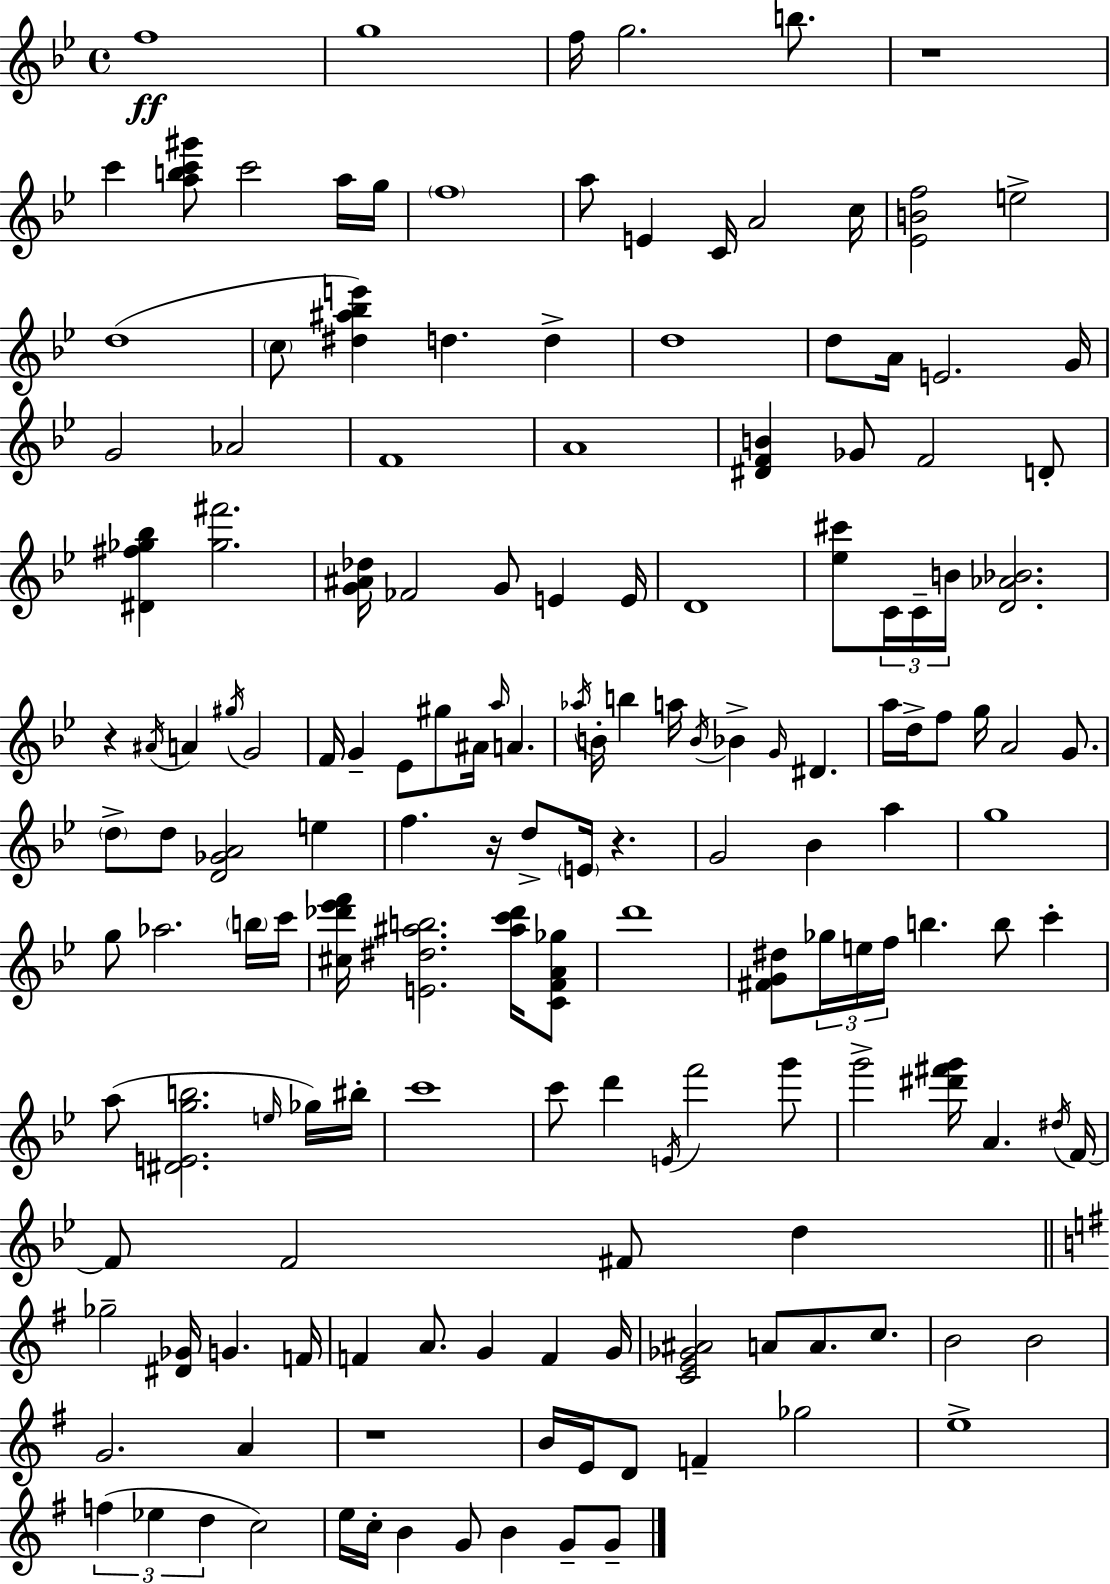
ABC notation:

X:1
T:
M:C
L:1/8
K:Gm
!ff!f8 | g8 | f/2 g6 =b3/2 | z8 |
c'2 [a=bc'^g'] c'4 a/2 =g/2 | f8 | a =E2 C/2 A4 c/2 | [E=Bf]4 !accent!=e4 |
(d8 | c [^d^ab=e']2) =d3 !accent!=d2 | d8 | d A/2 =E6 G/2 |
G4 _A4 | F8 | A8 | [^DF=B]2 _G F4 .=D |
[^D^f_gb]2 [_g^f']6 | [G^A_d]/2 _F4 G =E2 =E/2 | D8 | [e^c'] (3=C/2 !tenuto!=C/2 =B/2 [D_A_B]6 |
z2 {/^A/2} =A2 {/^g/2} =G4 | F/2 !tenuto!G2 E ^g ^A/2 {=a/2} =A3 | {/_a/2} .=B/2 =b2 =a/2 {/=B/2} !accent!_B2 {G/2} ^D3 | a/2 !accent!d/2 f g/2 A4 G3/2 |
!accent!d d [D_GA]4 =e2 | f3 z/2 !accent!d =E/2 z3 | G4 B2 a2 | g8 |
g _a6 =b/2 c'/2 | [^c_d'e'f']/2 [=E^d^a=b]6 [^a=c'_d']/2 [=CF=A_g] | d'8 | [^FG^d] (3_g/2 =e/2 =f/2 =b3 =b .c'2 |
(a [^D=Eg=b]6 {=e/2} _g/2) .^b/2 | c'8 | c' d'2 {/=E/2} f'4 g' | !accent!g'4 [^d'^f'g']/2 A3 {/^d/2} =F/2- |
F F4 ^F d2 ||
K:G
!tenuto!_g4 [^D_G]/2 =G3 =F/2 | =F2 A3/2 G2 =F2 G/2 | [CE_G^A]4 =A =A3/2 c3/2 | B4 B4 |
G6 A2 | z8 | B/2 E/2 D !tenuto!=F2 _g4 | !accent!e8 |
(3(=f2 _e2 d2 c4) | e/2 .c/2 B2 G B2 !tenuto!G !tenuto!G |]